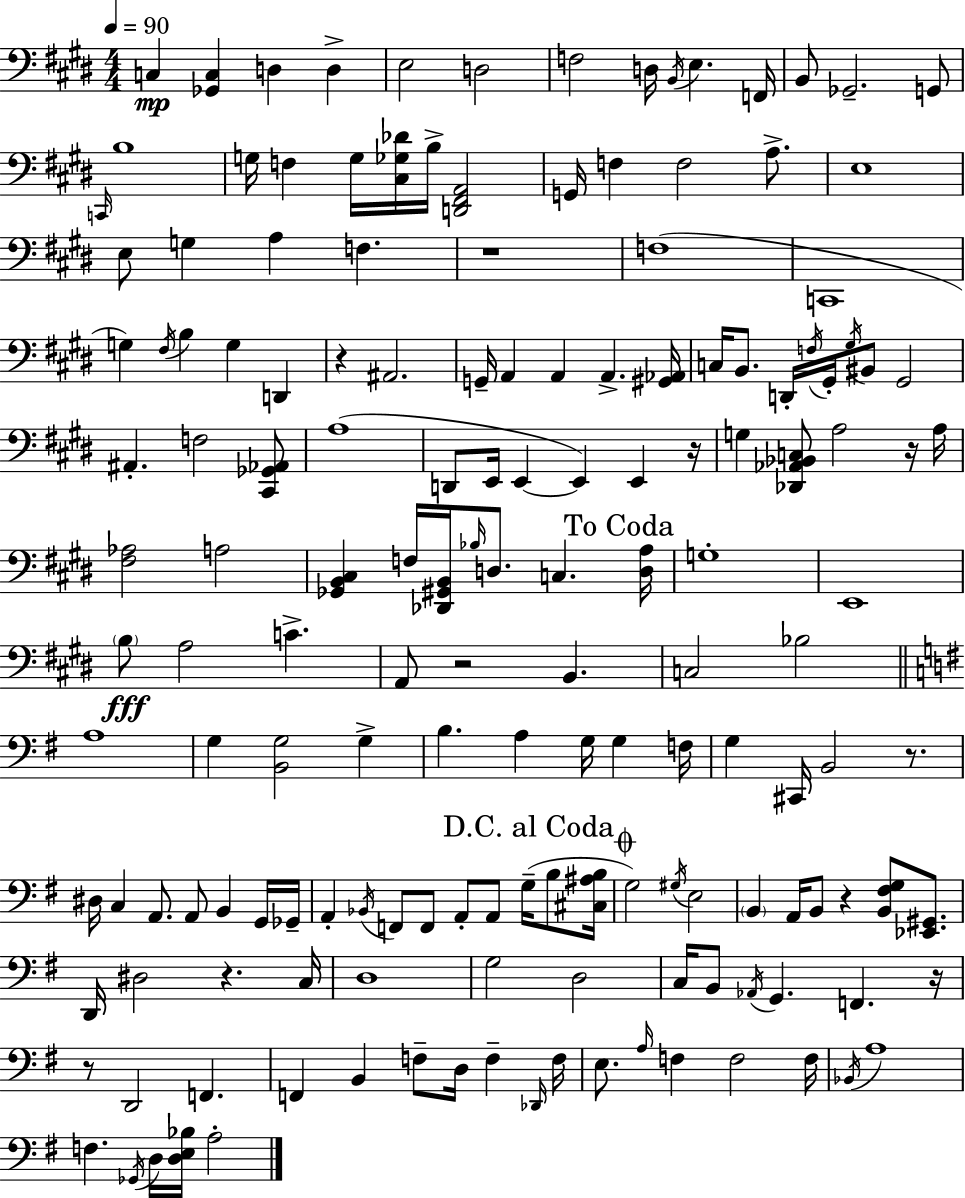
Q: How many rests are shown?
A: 10